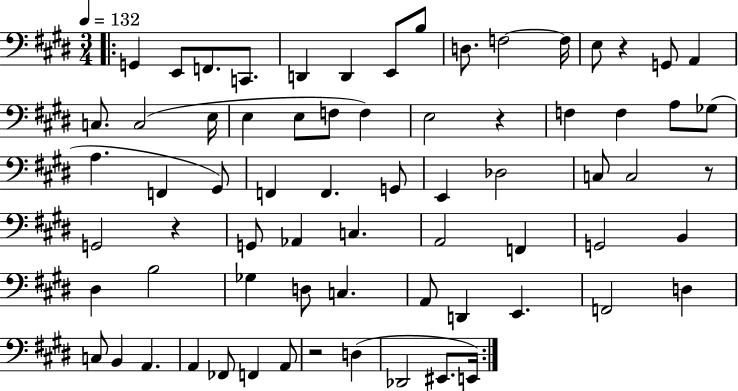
{
  \clef bass
  \numericTimeSignature
  \time 3/4
  \key e \major
  \tempo 4 = 132
  \repeat volta 2 { \bar ".|:" g,4 e,8 f,8. c,8. | d,4 d,4 e,8 b8 | d8. f2~ f16 | e8 r4 g,8 a,4 | \break c8. c2( e16 | e4 e8 f8 f4) | e2 r4 | f4 f4 a8 ges8( | \break a4. f,4 gis,8) | f,4 f,4. g,8 | e,4 des2 | c8 c2 r8 | \break g,2 r4 | g,8 aes,4 c4. | a,2 f,4 | g,2 b,4 | \break dis4 b2 | ges4 d8 c4. | a,8 d,4 e,4. | f,2 d4 | \break c8 b,4 a,4. | a,4 fes,8 f,4 a,8 | r2 d4( | des,2 eis,8. e,16) | \break }
}